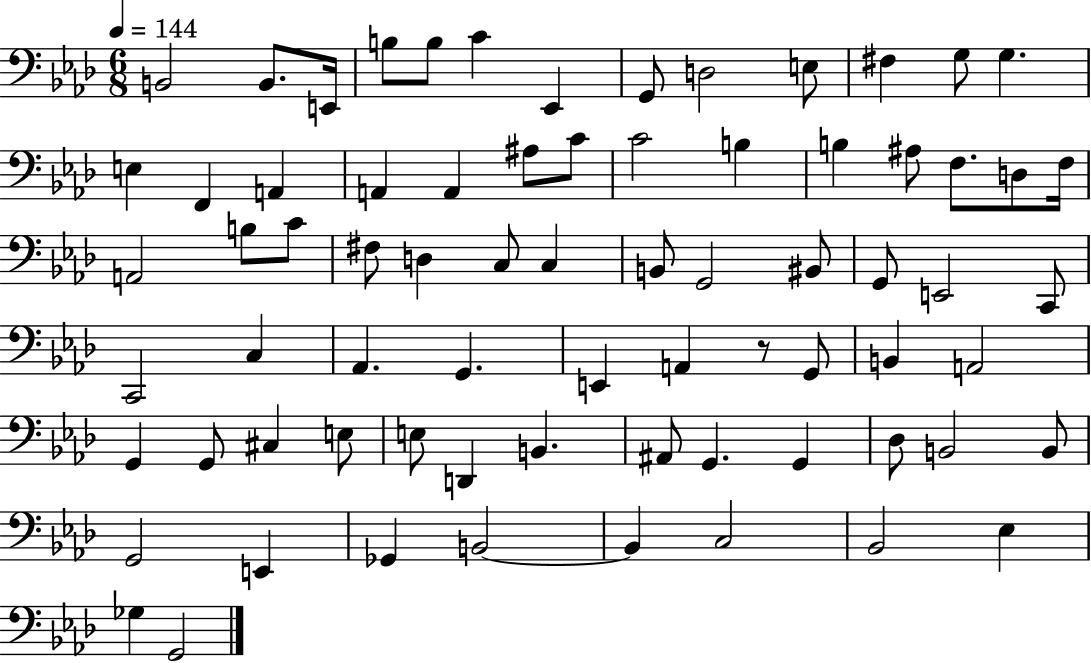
{
  \clef bass
  \numericTimeSignature
  \time 6/8
  \key aes \major
  \tempo 4 = 144
  b,2 b,8. e,16 | b8 b8 c'4 ees,4 | g,8 d2 e8 | fis4 g8 g4. | \break e4 f,4 a,4 | a,4 a,4 ais8 c'8 | c'2 b4 | b4 ais8 f8. d8 f16 | \break a,2 b8 c'8 | fis8 d4 c8 c4 | b,8 g,2 bis,8 | g,8 e,2 c,8 | \break c,2 c4 | aes,4. g,4. | e,4 a,4 r8 g,8 | b,4 a,2 | \break g,4 g,8 cis4 e8 | e8 d,4 b,4. | ais,8 g,4. g,4 | des8 b,2 b,8 | \break g,2 e,4 | ges,4 b,2~ | b,4 c2 | bes,2 ees4 | \break ges4 g,2 | \bar "|."
}